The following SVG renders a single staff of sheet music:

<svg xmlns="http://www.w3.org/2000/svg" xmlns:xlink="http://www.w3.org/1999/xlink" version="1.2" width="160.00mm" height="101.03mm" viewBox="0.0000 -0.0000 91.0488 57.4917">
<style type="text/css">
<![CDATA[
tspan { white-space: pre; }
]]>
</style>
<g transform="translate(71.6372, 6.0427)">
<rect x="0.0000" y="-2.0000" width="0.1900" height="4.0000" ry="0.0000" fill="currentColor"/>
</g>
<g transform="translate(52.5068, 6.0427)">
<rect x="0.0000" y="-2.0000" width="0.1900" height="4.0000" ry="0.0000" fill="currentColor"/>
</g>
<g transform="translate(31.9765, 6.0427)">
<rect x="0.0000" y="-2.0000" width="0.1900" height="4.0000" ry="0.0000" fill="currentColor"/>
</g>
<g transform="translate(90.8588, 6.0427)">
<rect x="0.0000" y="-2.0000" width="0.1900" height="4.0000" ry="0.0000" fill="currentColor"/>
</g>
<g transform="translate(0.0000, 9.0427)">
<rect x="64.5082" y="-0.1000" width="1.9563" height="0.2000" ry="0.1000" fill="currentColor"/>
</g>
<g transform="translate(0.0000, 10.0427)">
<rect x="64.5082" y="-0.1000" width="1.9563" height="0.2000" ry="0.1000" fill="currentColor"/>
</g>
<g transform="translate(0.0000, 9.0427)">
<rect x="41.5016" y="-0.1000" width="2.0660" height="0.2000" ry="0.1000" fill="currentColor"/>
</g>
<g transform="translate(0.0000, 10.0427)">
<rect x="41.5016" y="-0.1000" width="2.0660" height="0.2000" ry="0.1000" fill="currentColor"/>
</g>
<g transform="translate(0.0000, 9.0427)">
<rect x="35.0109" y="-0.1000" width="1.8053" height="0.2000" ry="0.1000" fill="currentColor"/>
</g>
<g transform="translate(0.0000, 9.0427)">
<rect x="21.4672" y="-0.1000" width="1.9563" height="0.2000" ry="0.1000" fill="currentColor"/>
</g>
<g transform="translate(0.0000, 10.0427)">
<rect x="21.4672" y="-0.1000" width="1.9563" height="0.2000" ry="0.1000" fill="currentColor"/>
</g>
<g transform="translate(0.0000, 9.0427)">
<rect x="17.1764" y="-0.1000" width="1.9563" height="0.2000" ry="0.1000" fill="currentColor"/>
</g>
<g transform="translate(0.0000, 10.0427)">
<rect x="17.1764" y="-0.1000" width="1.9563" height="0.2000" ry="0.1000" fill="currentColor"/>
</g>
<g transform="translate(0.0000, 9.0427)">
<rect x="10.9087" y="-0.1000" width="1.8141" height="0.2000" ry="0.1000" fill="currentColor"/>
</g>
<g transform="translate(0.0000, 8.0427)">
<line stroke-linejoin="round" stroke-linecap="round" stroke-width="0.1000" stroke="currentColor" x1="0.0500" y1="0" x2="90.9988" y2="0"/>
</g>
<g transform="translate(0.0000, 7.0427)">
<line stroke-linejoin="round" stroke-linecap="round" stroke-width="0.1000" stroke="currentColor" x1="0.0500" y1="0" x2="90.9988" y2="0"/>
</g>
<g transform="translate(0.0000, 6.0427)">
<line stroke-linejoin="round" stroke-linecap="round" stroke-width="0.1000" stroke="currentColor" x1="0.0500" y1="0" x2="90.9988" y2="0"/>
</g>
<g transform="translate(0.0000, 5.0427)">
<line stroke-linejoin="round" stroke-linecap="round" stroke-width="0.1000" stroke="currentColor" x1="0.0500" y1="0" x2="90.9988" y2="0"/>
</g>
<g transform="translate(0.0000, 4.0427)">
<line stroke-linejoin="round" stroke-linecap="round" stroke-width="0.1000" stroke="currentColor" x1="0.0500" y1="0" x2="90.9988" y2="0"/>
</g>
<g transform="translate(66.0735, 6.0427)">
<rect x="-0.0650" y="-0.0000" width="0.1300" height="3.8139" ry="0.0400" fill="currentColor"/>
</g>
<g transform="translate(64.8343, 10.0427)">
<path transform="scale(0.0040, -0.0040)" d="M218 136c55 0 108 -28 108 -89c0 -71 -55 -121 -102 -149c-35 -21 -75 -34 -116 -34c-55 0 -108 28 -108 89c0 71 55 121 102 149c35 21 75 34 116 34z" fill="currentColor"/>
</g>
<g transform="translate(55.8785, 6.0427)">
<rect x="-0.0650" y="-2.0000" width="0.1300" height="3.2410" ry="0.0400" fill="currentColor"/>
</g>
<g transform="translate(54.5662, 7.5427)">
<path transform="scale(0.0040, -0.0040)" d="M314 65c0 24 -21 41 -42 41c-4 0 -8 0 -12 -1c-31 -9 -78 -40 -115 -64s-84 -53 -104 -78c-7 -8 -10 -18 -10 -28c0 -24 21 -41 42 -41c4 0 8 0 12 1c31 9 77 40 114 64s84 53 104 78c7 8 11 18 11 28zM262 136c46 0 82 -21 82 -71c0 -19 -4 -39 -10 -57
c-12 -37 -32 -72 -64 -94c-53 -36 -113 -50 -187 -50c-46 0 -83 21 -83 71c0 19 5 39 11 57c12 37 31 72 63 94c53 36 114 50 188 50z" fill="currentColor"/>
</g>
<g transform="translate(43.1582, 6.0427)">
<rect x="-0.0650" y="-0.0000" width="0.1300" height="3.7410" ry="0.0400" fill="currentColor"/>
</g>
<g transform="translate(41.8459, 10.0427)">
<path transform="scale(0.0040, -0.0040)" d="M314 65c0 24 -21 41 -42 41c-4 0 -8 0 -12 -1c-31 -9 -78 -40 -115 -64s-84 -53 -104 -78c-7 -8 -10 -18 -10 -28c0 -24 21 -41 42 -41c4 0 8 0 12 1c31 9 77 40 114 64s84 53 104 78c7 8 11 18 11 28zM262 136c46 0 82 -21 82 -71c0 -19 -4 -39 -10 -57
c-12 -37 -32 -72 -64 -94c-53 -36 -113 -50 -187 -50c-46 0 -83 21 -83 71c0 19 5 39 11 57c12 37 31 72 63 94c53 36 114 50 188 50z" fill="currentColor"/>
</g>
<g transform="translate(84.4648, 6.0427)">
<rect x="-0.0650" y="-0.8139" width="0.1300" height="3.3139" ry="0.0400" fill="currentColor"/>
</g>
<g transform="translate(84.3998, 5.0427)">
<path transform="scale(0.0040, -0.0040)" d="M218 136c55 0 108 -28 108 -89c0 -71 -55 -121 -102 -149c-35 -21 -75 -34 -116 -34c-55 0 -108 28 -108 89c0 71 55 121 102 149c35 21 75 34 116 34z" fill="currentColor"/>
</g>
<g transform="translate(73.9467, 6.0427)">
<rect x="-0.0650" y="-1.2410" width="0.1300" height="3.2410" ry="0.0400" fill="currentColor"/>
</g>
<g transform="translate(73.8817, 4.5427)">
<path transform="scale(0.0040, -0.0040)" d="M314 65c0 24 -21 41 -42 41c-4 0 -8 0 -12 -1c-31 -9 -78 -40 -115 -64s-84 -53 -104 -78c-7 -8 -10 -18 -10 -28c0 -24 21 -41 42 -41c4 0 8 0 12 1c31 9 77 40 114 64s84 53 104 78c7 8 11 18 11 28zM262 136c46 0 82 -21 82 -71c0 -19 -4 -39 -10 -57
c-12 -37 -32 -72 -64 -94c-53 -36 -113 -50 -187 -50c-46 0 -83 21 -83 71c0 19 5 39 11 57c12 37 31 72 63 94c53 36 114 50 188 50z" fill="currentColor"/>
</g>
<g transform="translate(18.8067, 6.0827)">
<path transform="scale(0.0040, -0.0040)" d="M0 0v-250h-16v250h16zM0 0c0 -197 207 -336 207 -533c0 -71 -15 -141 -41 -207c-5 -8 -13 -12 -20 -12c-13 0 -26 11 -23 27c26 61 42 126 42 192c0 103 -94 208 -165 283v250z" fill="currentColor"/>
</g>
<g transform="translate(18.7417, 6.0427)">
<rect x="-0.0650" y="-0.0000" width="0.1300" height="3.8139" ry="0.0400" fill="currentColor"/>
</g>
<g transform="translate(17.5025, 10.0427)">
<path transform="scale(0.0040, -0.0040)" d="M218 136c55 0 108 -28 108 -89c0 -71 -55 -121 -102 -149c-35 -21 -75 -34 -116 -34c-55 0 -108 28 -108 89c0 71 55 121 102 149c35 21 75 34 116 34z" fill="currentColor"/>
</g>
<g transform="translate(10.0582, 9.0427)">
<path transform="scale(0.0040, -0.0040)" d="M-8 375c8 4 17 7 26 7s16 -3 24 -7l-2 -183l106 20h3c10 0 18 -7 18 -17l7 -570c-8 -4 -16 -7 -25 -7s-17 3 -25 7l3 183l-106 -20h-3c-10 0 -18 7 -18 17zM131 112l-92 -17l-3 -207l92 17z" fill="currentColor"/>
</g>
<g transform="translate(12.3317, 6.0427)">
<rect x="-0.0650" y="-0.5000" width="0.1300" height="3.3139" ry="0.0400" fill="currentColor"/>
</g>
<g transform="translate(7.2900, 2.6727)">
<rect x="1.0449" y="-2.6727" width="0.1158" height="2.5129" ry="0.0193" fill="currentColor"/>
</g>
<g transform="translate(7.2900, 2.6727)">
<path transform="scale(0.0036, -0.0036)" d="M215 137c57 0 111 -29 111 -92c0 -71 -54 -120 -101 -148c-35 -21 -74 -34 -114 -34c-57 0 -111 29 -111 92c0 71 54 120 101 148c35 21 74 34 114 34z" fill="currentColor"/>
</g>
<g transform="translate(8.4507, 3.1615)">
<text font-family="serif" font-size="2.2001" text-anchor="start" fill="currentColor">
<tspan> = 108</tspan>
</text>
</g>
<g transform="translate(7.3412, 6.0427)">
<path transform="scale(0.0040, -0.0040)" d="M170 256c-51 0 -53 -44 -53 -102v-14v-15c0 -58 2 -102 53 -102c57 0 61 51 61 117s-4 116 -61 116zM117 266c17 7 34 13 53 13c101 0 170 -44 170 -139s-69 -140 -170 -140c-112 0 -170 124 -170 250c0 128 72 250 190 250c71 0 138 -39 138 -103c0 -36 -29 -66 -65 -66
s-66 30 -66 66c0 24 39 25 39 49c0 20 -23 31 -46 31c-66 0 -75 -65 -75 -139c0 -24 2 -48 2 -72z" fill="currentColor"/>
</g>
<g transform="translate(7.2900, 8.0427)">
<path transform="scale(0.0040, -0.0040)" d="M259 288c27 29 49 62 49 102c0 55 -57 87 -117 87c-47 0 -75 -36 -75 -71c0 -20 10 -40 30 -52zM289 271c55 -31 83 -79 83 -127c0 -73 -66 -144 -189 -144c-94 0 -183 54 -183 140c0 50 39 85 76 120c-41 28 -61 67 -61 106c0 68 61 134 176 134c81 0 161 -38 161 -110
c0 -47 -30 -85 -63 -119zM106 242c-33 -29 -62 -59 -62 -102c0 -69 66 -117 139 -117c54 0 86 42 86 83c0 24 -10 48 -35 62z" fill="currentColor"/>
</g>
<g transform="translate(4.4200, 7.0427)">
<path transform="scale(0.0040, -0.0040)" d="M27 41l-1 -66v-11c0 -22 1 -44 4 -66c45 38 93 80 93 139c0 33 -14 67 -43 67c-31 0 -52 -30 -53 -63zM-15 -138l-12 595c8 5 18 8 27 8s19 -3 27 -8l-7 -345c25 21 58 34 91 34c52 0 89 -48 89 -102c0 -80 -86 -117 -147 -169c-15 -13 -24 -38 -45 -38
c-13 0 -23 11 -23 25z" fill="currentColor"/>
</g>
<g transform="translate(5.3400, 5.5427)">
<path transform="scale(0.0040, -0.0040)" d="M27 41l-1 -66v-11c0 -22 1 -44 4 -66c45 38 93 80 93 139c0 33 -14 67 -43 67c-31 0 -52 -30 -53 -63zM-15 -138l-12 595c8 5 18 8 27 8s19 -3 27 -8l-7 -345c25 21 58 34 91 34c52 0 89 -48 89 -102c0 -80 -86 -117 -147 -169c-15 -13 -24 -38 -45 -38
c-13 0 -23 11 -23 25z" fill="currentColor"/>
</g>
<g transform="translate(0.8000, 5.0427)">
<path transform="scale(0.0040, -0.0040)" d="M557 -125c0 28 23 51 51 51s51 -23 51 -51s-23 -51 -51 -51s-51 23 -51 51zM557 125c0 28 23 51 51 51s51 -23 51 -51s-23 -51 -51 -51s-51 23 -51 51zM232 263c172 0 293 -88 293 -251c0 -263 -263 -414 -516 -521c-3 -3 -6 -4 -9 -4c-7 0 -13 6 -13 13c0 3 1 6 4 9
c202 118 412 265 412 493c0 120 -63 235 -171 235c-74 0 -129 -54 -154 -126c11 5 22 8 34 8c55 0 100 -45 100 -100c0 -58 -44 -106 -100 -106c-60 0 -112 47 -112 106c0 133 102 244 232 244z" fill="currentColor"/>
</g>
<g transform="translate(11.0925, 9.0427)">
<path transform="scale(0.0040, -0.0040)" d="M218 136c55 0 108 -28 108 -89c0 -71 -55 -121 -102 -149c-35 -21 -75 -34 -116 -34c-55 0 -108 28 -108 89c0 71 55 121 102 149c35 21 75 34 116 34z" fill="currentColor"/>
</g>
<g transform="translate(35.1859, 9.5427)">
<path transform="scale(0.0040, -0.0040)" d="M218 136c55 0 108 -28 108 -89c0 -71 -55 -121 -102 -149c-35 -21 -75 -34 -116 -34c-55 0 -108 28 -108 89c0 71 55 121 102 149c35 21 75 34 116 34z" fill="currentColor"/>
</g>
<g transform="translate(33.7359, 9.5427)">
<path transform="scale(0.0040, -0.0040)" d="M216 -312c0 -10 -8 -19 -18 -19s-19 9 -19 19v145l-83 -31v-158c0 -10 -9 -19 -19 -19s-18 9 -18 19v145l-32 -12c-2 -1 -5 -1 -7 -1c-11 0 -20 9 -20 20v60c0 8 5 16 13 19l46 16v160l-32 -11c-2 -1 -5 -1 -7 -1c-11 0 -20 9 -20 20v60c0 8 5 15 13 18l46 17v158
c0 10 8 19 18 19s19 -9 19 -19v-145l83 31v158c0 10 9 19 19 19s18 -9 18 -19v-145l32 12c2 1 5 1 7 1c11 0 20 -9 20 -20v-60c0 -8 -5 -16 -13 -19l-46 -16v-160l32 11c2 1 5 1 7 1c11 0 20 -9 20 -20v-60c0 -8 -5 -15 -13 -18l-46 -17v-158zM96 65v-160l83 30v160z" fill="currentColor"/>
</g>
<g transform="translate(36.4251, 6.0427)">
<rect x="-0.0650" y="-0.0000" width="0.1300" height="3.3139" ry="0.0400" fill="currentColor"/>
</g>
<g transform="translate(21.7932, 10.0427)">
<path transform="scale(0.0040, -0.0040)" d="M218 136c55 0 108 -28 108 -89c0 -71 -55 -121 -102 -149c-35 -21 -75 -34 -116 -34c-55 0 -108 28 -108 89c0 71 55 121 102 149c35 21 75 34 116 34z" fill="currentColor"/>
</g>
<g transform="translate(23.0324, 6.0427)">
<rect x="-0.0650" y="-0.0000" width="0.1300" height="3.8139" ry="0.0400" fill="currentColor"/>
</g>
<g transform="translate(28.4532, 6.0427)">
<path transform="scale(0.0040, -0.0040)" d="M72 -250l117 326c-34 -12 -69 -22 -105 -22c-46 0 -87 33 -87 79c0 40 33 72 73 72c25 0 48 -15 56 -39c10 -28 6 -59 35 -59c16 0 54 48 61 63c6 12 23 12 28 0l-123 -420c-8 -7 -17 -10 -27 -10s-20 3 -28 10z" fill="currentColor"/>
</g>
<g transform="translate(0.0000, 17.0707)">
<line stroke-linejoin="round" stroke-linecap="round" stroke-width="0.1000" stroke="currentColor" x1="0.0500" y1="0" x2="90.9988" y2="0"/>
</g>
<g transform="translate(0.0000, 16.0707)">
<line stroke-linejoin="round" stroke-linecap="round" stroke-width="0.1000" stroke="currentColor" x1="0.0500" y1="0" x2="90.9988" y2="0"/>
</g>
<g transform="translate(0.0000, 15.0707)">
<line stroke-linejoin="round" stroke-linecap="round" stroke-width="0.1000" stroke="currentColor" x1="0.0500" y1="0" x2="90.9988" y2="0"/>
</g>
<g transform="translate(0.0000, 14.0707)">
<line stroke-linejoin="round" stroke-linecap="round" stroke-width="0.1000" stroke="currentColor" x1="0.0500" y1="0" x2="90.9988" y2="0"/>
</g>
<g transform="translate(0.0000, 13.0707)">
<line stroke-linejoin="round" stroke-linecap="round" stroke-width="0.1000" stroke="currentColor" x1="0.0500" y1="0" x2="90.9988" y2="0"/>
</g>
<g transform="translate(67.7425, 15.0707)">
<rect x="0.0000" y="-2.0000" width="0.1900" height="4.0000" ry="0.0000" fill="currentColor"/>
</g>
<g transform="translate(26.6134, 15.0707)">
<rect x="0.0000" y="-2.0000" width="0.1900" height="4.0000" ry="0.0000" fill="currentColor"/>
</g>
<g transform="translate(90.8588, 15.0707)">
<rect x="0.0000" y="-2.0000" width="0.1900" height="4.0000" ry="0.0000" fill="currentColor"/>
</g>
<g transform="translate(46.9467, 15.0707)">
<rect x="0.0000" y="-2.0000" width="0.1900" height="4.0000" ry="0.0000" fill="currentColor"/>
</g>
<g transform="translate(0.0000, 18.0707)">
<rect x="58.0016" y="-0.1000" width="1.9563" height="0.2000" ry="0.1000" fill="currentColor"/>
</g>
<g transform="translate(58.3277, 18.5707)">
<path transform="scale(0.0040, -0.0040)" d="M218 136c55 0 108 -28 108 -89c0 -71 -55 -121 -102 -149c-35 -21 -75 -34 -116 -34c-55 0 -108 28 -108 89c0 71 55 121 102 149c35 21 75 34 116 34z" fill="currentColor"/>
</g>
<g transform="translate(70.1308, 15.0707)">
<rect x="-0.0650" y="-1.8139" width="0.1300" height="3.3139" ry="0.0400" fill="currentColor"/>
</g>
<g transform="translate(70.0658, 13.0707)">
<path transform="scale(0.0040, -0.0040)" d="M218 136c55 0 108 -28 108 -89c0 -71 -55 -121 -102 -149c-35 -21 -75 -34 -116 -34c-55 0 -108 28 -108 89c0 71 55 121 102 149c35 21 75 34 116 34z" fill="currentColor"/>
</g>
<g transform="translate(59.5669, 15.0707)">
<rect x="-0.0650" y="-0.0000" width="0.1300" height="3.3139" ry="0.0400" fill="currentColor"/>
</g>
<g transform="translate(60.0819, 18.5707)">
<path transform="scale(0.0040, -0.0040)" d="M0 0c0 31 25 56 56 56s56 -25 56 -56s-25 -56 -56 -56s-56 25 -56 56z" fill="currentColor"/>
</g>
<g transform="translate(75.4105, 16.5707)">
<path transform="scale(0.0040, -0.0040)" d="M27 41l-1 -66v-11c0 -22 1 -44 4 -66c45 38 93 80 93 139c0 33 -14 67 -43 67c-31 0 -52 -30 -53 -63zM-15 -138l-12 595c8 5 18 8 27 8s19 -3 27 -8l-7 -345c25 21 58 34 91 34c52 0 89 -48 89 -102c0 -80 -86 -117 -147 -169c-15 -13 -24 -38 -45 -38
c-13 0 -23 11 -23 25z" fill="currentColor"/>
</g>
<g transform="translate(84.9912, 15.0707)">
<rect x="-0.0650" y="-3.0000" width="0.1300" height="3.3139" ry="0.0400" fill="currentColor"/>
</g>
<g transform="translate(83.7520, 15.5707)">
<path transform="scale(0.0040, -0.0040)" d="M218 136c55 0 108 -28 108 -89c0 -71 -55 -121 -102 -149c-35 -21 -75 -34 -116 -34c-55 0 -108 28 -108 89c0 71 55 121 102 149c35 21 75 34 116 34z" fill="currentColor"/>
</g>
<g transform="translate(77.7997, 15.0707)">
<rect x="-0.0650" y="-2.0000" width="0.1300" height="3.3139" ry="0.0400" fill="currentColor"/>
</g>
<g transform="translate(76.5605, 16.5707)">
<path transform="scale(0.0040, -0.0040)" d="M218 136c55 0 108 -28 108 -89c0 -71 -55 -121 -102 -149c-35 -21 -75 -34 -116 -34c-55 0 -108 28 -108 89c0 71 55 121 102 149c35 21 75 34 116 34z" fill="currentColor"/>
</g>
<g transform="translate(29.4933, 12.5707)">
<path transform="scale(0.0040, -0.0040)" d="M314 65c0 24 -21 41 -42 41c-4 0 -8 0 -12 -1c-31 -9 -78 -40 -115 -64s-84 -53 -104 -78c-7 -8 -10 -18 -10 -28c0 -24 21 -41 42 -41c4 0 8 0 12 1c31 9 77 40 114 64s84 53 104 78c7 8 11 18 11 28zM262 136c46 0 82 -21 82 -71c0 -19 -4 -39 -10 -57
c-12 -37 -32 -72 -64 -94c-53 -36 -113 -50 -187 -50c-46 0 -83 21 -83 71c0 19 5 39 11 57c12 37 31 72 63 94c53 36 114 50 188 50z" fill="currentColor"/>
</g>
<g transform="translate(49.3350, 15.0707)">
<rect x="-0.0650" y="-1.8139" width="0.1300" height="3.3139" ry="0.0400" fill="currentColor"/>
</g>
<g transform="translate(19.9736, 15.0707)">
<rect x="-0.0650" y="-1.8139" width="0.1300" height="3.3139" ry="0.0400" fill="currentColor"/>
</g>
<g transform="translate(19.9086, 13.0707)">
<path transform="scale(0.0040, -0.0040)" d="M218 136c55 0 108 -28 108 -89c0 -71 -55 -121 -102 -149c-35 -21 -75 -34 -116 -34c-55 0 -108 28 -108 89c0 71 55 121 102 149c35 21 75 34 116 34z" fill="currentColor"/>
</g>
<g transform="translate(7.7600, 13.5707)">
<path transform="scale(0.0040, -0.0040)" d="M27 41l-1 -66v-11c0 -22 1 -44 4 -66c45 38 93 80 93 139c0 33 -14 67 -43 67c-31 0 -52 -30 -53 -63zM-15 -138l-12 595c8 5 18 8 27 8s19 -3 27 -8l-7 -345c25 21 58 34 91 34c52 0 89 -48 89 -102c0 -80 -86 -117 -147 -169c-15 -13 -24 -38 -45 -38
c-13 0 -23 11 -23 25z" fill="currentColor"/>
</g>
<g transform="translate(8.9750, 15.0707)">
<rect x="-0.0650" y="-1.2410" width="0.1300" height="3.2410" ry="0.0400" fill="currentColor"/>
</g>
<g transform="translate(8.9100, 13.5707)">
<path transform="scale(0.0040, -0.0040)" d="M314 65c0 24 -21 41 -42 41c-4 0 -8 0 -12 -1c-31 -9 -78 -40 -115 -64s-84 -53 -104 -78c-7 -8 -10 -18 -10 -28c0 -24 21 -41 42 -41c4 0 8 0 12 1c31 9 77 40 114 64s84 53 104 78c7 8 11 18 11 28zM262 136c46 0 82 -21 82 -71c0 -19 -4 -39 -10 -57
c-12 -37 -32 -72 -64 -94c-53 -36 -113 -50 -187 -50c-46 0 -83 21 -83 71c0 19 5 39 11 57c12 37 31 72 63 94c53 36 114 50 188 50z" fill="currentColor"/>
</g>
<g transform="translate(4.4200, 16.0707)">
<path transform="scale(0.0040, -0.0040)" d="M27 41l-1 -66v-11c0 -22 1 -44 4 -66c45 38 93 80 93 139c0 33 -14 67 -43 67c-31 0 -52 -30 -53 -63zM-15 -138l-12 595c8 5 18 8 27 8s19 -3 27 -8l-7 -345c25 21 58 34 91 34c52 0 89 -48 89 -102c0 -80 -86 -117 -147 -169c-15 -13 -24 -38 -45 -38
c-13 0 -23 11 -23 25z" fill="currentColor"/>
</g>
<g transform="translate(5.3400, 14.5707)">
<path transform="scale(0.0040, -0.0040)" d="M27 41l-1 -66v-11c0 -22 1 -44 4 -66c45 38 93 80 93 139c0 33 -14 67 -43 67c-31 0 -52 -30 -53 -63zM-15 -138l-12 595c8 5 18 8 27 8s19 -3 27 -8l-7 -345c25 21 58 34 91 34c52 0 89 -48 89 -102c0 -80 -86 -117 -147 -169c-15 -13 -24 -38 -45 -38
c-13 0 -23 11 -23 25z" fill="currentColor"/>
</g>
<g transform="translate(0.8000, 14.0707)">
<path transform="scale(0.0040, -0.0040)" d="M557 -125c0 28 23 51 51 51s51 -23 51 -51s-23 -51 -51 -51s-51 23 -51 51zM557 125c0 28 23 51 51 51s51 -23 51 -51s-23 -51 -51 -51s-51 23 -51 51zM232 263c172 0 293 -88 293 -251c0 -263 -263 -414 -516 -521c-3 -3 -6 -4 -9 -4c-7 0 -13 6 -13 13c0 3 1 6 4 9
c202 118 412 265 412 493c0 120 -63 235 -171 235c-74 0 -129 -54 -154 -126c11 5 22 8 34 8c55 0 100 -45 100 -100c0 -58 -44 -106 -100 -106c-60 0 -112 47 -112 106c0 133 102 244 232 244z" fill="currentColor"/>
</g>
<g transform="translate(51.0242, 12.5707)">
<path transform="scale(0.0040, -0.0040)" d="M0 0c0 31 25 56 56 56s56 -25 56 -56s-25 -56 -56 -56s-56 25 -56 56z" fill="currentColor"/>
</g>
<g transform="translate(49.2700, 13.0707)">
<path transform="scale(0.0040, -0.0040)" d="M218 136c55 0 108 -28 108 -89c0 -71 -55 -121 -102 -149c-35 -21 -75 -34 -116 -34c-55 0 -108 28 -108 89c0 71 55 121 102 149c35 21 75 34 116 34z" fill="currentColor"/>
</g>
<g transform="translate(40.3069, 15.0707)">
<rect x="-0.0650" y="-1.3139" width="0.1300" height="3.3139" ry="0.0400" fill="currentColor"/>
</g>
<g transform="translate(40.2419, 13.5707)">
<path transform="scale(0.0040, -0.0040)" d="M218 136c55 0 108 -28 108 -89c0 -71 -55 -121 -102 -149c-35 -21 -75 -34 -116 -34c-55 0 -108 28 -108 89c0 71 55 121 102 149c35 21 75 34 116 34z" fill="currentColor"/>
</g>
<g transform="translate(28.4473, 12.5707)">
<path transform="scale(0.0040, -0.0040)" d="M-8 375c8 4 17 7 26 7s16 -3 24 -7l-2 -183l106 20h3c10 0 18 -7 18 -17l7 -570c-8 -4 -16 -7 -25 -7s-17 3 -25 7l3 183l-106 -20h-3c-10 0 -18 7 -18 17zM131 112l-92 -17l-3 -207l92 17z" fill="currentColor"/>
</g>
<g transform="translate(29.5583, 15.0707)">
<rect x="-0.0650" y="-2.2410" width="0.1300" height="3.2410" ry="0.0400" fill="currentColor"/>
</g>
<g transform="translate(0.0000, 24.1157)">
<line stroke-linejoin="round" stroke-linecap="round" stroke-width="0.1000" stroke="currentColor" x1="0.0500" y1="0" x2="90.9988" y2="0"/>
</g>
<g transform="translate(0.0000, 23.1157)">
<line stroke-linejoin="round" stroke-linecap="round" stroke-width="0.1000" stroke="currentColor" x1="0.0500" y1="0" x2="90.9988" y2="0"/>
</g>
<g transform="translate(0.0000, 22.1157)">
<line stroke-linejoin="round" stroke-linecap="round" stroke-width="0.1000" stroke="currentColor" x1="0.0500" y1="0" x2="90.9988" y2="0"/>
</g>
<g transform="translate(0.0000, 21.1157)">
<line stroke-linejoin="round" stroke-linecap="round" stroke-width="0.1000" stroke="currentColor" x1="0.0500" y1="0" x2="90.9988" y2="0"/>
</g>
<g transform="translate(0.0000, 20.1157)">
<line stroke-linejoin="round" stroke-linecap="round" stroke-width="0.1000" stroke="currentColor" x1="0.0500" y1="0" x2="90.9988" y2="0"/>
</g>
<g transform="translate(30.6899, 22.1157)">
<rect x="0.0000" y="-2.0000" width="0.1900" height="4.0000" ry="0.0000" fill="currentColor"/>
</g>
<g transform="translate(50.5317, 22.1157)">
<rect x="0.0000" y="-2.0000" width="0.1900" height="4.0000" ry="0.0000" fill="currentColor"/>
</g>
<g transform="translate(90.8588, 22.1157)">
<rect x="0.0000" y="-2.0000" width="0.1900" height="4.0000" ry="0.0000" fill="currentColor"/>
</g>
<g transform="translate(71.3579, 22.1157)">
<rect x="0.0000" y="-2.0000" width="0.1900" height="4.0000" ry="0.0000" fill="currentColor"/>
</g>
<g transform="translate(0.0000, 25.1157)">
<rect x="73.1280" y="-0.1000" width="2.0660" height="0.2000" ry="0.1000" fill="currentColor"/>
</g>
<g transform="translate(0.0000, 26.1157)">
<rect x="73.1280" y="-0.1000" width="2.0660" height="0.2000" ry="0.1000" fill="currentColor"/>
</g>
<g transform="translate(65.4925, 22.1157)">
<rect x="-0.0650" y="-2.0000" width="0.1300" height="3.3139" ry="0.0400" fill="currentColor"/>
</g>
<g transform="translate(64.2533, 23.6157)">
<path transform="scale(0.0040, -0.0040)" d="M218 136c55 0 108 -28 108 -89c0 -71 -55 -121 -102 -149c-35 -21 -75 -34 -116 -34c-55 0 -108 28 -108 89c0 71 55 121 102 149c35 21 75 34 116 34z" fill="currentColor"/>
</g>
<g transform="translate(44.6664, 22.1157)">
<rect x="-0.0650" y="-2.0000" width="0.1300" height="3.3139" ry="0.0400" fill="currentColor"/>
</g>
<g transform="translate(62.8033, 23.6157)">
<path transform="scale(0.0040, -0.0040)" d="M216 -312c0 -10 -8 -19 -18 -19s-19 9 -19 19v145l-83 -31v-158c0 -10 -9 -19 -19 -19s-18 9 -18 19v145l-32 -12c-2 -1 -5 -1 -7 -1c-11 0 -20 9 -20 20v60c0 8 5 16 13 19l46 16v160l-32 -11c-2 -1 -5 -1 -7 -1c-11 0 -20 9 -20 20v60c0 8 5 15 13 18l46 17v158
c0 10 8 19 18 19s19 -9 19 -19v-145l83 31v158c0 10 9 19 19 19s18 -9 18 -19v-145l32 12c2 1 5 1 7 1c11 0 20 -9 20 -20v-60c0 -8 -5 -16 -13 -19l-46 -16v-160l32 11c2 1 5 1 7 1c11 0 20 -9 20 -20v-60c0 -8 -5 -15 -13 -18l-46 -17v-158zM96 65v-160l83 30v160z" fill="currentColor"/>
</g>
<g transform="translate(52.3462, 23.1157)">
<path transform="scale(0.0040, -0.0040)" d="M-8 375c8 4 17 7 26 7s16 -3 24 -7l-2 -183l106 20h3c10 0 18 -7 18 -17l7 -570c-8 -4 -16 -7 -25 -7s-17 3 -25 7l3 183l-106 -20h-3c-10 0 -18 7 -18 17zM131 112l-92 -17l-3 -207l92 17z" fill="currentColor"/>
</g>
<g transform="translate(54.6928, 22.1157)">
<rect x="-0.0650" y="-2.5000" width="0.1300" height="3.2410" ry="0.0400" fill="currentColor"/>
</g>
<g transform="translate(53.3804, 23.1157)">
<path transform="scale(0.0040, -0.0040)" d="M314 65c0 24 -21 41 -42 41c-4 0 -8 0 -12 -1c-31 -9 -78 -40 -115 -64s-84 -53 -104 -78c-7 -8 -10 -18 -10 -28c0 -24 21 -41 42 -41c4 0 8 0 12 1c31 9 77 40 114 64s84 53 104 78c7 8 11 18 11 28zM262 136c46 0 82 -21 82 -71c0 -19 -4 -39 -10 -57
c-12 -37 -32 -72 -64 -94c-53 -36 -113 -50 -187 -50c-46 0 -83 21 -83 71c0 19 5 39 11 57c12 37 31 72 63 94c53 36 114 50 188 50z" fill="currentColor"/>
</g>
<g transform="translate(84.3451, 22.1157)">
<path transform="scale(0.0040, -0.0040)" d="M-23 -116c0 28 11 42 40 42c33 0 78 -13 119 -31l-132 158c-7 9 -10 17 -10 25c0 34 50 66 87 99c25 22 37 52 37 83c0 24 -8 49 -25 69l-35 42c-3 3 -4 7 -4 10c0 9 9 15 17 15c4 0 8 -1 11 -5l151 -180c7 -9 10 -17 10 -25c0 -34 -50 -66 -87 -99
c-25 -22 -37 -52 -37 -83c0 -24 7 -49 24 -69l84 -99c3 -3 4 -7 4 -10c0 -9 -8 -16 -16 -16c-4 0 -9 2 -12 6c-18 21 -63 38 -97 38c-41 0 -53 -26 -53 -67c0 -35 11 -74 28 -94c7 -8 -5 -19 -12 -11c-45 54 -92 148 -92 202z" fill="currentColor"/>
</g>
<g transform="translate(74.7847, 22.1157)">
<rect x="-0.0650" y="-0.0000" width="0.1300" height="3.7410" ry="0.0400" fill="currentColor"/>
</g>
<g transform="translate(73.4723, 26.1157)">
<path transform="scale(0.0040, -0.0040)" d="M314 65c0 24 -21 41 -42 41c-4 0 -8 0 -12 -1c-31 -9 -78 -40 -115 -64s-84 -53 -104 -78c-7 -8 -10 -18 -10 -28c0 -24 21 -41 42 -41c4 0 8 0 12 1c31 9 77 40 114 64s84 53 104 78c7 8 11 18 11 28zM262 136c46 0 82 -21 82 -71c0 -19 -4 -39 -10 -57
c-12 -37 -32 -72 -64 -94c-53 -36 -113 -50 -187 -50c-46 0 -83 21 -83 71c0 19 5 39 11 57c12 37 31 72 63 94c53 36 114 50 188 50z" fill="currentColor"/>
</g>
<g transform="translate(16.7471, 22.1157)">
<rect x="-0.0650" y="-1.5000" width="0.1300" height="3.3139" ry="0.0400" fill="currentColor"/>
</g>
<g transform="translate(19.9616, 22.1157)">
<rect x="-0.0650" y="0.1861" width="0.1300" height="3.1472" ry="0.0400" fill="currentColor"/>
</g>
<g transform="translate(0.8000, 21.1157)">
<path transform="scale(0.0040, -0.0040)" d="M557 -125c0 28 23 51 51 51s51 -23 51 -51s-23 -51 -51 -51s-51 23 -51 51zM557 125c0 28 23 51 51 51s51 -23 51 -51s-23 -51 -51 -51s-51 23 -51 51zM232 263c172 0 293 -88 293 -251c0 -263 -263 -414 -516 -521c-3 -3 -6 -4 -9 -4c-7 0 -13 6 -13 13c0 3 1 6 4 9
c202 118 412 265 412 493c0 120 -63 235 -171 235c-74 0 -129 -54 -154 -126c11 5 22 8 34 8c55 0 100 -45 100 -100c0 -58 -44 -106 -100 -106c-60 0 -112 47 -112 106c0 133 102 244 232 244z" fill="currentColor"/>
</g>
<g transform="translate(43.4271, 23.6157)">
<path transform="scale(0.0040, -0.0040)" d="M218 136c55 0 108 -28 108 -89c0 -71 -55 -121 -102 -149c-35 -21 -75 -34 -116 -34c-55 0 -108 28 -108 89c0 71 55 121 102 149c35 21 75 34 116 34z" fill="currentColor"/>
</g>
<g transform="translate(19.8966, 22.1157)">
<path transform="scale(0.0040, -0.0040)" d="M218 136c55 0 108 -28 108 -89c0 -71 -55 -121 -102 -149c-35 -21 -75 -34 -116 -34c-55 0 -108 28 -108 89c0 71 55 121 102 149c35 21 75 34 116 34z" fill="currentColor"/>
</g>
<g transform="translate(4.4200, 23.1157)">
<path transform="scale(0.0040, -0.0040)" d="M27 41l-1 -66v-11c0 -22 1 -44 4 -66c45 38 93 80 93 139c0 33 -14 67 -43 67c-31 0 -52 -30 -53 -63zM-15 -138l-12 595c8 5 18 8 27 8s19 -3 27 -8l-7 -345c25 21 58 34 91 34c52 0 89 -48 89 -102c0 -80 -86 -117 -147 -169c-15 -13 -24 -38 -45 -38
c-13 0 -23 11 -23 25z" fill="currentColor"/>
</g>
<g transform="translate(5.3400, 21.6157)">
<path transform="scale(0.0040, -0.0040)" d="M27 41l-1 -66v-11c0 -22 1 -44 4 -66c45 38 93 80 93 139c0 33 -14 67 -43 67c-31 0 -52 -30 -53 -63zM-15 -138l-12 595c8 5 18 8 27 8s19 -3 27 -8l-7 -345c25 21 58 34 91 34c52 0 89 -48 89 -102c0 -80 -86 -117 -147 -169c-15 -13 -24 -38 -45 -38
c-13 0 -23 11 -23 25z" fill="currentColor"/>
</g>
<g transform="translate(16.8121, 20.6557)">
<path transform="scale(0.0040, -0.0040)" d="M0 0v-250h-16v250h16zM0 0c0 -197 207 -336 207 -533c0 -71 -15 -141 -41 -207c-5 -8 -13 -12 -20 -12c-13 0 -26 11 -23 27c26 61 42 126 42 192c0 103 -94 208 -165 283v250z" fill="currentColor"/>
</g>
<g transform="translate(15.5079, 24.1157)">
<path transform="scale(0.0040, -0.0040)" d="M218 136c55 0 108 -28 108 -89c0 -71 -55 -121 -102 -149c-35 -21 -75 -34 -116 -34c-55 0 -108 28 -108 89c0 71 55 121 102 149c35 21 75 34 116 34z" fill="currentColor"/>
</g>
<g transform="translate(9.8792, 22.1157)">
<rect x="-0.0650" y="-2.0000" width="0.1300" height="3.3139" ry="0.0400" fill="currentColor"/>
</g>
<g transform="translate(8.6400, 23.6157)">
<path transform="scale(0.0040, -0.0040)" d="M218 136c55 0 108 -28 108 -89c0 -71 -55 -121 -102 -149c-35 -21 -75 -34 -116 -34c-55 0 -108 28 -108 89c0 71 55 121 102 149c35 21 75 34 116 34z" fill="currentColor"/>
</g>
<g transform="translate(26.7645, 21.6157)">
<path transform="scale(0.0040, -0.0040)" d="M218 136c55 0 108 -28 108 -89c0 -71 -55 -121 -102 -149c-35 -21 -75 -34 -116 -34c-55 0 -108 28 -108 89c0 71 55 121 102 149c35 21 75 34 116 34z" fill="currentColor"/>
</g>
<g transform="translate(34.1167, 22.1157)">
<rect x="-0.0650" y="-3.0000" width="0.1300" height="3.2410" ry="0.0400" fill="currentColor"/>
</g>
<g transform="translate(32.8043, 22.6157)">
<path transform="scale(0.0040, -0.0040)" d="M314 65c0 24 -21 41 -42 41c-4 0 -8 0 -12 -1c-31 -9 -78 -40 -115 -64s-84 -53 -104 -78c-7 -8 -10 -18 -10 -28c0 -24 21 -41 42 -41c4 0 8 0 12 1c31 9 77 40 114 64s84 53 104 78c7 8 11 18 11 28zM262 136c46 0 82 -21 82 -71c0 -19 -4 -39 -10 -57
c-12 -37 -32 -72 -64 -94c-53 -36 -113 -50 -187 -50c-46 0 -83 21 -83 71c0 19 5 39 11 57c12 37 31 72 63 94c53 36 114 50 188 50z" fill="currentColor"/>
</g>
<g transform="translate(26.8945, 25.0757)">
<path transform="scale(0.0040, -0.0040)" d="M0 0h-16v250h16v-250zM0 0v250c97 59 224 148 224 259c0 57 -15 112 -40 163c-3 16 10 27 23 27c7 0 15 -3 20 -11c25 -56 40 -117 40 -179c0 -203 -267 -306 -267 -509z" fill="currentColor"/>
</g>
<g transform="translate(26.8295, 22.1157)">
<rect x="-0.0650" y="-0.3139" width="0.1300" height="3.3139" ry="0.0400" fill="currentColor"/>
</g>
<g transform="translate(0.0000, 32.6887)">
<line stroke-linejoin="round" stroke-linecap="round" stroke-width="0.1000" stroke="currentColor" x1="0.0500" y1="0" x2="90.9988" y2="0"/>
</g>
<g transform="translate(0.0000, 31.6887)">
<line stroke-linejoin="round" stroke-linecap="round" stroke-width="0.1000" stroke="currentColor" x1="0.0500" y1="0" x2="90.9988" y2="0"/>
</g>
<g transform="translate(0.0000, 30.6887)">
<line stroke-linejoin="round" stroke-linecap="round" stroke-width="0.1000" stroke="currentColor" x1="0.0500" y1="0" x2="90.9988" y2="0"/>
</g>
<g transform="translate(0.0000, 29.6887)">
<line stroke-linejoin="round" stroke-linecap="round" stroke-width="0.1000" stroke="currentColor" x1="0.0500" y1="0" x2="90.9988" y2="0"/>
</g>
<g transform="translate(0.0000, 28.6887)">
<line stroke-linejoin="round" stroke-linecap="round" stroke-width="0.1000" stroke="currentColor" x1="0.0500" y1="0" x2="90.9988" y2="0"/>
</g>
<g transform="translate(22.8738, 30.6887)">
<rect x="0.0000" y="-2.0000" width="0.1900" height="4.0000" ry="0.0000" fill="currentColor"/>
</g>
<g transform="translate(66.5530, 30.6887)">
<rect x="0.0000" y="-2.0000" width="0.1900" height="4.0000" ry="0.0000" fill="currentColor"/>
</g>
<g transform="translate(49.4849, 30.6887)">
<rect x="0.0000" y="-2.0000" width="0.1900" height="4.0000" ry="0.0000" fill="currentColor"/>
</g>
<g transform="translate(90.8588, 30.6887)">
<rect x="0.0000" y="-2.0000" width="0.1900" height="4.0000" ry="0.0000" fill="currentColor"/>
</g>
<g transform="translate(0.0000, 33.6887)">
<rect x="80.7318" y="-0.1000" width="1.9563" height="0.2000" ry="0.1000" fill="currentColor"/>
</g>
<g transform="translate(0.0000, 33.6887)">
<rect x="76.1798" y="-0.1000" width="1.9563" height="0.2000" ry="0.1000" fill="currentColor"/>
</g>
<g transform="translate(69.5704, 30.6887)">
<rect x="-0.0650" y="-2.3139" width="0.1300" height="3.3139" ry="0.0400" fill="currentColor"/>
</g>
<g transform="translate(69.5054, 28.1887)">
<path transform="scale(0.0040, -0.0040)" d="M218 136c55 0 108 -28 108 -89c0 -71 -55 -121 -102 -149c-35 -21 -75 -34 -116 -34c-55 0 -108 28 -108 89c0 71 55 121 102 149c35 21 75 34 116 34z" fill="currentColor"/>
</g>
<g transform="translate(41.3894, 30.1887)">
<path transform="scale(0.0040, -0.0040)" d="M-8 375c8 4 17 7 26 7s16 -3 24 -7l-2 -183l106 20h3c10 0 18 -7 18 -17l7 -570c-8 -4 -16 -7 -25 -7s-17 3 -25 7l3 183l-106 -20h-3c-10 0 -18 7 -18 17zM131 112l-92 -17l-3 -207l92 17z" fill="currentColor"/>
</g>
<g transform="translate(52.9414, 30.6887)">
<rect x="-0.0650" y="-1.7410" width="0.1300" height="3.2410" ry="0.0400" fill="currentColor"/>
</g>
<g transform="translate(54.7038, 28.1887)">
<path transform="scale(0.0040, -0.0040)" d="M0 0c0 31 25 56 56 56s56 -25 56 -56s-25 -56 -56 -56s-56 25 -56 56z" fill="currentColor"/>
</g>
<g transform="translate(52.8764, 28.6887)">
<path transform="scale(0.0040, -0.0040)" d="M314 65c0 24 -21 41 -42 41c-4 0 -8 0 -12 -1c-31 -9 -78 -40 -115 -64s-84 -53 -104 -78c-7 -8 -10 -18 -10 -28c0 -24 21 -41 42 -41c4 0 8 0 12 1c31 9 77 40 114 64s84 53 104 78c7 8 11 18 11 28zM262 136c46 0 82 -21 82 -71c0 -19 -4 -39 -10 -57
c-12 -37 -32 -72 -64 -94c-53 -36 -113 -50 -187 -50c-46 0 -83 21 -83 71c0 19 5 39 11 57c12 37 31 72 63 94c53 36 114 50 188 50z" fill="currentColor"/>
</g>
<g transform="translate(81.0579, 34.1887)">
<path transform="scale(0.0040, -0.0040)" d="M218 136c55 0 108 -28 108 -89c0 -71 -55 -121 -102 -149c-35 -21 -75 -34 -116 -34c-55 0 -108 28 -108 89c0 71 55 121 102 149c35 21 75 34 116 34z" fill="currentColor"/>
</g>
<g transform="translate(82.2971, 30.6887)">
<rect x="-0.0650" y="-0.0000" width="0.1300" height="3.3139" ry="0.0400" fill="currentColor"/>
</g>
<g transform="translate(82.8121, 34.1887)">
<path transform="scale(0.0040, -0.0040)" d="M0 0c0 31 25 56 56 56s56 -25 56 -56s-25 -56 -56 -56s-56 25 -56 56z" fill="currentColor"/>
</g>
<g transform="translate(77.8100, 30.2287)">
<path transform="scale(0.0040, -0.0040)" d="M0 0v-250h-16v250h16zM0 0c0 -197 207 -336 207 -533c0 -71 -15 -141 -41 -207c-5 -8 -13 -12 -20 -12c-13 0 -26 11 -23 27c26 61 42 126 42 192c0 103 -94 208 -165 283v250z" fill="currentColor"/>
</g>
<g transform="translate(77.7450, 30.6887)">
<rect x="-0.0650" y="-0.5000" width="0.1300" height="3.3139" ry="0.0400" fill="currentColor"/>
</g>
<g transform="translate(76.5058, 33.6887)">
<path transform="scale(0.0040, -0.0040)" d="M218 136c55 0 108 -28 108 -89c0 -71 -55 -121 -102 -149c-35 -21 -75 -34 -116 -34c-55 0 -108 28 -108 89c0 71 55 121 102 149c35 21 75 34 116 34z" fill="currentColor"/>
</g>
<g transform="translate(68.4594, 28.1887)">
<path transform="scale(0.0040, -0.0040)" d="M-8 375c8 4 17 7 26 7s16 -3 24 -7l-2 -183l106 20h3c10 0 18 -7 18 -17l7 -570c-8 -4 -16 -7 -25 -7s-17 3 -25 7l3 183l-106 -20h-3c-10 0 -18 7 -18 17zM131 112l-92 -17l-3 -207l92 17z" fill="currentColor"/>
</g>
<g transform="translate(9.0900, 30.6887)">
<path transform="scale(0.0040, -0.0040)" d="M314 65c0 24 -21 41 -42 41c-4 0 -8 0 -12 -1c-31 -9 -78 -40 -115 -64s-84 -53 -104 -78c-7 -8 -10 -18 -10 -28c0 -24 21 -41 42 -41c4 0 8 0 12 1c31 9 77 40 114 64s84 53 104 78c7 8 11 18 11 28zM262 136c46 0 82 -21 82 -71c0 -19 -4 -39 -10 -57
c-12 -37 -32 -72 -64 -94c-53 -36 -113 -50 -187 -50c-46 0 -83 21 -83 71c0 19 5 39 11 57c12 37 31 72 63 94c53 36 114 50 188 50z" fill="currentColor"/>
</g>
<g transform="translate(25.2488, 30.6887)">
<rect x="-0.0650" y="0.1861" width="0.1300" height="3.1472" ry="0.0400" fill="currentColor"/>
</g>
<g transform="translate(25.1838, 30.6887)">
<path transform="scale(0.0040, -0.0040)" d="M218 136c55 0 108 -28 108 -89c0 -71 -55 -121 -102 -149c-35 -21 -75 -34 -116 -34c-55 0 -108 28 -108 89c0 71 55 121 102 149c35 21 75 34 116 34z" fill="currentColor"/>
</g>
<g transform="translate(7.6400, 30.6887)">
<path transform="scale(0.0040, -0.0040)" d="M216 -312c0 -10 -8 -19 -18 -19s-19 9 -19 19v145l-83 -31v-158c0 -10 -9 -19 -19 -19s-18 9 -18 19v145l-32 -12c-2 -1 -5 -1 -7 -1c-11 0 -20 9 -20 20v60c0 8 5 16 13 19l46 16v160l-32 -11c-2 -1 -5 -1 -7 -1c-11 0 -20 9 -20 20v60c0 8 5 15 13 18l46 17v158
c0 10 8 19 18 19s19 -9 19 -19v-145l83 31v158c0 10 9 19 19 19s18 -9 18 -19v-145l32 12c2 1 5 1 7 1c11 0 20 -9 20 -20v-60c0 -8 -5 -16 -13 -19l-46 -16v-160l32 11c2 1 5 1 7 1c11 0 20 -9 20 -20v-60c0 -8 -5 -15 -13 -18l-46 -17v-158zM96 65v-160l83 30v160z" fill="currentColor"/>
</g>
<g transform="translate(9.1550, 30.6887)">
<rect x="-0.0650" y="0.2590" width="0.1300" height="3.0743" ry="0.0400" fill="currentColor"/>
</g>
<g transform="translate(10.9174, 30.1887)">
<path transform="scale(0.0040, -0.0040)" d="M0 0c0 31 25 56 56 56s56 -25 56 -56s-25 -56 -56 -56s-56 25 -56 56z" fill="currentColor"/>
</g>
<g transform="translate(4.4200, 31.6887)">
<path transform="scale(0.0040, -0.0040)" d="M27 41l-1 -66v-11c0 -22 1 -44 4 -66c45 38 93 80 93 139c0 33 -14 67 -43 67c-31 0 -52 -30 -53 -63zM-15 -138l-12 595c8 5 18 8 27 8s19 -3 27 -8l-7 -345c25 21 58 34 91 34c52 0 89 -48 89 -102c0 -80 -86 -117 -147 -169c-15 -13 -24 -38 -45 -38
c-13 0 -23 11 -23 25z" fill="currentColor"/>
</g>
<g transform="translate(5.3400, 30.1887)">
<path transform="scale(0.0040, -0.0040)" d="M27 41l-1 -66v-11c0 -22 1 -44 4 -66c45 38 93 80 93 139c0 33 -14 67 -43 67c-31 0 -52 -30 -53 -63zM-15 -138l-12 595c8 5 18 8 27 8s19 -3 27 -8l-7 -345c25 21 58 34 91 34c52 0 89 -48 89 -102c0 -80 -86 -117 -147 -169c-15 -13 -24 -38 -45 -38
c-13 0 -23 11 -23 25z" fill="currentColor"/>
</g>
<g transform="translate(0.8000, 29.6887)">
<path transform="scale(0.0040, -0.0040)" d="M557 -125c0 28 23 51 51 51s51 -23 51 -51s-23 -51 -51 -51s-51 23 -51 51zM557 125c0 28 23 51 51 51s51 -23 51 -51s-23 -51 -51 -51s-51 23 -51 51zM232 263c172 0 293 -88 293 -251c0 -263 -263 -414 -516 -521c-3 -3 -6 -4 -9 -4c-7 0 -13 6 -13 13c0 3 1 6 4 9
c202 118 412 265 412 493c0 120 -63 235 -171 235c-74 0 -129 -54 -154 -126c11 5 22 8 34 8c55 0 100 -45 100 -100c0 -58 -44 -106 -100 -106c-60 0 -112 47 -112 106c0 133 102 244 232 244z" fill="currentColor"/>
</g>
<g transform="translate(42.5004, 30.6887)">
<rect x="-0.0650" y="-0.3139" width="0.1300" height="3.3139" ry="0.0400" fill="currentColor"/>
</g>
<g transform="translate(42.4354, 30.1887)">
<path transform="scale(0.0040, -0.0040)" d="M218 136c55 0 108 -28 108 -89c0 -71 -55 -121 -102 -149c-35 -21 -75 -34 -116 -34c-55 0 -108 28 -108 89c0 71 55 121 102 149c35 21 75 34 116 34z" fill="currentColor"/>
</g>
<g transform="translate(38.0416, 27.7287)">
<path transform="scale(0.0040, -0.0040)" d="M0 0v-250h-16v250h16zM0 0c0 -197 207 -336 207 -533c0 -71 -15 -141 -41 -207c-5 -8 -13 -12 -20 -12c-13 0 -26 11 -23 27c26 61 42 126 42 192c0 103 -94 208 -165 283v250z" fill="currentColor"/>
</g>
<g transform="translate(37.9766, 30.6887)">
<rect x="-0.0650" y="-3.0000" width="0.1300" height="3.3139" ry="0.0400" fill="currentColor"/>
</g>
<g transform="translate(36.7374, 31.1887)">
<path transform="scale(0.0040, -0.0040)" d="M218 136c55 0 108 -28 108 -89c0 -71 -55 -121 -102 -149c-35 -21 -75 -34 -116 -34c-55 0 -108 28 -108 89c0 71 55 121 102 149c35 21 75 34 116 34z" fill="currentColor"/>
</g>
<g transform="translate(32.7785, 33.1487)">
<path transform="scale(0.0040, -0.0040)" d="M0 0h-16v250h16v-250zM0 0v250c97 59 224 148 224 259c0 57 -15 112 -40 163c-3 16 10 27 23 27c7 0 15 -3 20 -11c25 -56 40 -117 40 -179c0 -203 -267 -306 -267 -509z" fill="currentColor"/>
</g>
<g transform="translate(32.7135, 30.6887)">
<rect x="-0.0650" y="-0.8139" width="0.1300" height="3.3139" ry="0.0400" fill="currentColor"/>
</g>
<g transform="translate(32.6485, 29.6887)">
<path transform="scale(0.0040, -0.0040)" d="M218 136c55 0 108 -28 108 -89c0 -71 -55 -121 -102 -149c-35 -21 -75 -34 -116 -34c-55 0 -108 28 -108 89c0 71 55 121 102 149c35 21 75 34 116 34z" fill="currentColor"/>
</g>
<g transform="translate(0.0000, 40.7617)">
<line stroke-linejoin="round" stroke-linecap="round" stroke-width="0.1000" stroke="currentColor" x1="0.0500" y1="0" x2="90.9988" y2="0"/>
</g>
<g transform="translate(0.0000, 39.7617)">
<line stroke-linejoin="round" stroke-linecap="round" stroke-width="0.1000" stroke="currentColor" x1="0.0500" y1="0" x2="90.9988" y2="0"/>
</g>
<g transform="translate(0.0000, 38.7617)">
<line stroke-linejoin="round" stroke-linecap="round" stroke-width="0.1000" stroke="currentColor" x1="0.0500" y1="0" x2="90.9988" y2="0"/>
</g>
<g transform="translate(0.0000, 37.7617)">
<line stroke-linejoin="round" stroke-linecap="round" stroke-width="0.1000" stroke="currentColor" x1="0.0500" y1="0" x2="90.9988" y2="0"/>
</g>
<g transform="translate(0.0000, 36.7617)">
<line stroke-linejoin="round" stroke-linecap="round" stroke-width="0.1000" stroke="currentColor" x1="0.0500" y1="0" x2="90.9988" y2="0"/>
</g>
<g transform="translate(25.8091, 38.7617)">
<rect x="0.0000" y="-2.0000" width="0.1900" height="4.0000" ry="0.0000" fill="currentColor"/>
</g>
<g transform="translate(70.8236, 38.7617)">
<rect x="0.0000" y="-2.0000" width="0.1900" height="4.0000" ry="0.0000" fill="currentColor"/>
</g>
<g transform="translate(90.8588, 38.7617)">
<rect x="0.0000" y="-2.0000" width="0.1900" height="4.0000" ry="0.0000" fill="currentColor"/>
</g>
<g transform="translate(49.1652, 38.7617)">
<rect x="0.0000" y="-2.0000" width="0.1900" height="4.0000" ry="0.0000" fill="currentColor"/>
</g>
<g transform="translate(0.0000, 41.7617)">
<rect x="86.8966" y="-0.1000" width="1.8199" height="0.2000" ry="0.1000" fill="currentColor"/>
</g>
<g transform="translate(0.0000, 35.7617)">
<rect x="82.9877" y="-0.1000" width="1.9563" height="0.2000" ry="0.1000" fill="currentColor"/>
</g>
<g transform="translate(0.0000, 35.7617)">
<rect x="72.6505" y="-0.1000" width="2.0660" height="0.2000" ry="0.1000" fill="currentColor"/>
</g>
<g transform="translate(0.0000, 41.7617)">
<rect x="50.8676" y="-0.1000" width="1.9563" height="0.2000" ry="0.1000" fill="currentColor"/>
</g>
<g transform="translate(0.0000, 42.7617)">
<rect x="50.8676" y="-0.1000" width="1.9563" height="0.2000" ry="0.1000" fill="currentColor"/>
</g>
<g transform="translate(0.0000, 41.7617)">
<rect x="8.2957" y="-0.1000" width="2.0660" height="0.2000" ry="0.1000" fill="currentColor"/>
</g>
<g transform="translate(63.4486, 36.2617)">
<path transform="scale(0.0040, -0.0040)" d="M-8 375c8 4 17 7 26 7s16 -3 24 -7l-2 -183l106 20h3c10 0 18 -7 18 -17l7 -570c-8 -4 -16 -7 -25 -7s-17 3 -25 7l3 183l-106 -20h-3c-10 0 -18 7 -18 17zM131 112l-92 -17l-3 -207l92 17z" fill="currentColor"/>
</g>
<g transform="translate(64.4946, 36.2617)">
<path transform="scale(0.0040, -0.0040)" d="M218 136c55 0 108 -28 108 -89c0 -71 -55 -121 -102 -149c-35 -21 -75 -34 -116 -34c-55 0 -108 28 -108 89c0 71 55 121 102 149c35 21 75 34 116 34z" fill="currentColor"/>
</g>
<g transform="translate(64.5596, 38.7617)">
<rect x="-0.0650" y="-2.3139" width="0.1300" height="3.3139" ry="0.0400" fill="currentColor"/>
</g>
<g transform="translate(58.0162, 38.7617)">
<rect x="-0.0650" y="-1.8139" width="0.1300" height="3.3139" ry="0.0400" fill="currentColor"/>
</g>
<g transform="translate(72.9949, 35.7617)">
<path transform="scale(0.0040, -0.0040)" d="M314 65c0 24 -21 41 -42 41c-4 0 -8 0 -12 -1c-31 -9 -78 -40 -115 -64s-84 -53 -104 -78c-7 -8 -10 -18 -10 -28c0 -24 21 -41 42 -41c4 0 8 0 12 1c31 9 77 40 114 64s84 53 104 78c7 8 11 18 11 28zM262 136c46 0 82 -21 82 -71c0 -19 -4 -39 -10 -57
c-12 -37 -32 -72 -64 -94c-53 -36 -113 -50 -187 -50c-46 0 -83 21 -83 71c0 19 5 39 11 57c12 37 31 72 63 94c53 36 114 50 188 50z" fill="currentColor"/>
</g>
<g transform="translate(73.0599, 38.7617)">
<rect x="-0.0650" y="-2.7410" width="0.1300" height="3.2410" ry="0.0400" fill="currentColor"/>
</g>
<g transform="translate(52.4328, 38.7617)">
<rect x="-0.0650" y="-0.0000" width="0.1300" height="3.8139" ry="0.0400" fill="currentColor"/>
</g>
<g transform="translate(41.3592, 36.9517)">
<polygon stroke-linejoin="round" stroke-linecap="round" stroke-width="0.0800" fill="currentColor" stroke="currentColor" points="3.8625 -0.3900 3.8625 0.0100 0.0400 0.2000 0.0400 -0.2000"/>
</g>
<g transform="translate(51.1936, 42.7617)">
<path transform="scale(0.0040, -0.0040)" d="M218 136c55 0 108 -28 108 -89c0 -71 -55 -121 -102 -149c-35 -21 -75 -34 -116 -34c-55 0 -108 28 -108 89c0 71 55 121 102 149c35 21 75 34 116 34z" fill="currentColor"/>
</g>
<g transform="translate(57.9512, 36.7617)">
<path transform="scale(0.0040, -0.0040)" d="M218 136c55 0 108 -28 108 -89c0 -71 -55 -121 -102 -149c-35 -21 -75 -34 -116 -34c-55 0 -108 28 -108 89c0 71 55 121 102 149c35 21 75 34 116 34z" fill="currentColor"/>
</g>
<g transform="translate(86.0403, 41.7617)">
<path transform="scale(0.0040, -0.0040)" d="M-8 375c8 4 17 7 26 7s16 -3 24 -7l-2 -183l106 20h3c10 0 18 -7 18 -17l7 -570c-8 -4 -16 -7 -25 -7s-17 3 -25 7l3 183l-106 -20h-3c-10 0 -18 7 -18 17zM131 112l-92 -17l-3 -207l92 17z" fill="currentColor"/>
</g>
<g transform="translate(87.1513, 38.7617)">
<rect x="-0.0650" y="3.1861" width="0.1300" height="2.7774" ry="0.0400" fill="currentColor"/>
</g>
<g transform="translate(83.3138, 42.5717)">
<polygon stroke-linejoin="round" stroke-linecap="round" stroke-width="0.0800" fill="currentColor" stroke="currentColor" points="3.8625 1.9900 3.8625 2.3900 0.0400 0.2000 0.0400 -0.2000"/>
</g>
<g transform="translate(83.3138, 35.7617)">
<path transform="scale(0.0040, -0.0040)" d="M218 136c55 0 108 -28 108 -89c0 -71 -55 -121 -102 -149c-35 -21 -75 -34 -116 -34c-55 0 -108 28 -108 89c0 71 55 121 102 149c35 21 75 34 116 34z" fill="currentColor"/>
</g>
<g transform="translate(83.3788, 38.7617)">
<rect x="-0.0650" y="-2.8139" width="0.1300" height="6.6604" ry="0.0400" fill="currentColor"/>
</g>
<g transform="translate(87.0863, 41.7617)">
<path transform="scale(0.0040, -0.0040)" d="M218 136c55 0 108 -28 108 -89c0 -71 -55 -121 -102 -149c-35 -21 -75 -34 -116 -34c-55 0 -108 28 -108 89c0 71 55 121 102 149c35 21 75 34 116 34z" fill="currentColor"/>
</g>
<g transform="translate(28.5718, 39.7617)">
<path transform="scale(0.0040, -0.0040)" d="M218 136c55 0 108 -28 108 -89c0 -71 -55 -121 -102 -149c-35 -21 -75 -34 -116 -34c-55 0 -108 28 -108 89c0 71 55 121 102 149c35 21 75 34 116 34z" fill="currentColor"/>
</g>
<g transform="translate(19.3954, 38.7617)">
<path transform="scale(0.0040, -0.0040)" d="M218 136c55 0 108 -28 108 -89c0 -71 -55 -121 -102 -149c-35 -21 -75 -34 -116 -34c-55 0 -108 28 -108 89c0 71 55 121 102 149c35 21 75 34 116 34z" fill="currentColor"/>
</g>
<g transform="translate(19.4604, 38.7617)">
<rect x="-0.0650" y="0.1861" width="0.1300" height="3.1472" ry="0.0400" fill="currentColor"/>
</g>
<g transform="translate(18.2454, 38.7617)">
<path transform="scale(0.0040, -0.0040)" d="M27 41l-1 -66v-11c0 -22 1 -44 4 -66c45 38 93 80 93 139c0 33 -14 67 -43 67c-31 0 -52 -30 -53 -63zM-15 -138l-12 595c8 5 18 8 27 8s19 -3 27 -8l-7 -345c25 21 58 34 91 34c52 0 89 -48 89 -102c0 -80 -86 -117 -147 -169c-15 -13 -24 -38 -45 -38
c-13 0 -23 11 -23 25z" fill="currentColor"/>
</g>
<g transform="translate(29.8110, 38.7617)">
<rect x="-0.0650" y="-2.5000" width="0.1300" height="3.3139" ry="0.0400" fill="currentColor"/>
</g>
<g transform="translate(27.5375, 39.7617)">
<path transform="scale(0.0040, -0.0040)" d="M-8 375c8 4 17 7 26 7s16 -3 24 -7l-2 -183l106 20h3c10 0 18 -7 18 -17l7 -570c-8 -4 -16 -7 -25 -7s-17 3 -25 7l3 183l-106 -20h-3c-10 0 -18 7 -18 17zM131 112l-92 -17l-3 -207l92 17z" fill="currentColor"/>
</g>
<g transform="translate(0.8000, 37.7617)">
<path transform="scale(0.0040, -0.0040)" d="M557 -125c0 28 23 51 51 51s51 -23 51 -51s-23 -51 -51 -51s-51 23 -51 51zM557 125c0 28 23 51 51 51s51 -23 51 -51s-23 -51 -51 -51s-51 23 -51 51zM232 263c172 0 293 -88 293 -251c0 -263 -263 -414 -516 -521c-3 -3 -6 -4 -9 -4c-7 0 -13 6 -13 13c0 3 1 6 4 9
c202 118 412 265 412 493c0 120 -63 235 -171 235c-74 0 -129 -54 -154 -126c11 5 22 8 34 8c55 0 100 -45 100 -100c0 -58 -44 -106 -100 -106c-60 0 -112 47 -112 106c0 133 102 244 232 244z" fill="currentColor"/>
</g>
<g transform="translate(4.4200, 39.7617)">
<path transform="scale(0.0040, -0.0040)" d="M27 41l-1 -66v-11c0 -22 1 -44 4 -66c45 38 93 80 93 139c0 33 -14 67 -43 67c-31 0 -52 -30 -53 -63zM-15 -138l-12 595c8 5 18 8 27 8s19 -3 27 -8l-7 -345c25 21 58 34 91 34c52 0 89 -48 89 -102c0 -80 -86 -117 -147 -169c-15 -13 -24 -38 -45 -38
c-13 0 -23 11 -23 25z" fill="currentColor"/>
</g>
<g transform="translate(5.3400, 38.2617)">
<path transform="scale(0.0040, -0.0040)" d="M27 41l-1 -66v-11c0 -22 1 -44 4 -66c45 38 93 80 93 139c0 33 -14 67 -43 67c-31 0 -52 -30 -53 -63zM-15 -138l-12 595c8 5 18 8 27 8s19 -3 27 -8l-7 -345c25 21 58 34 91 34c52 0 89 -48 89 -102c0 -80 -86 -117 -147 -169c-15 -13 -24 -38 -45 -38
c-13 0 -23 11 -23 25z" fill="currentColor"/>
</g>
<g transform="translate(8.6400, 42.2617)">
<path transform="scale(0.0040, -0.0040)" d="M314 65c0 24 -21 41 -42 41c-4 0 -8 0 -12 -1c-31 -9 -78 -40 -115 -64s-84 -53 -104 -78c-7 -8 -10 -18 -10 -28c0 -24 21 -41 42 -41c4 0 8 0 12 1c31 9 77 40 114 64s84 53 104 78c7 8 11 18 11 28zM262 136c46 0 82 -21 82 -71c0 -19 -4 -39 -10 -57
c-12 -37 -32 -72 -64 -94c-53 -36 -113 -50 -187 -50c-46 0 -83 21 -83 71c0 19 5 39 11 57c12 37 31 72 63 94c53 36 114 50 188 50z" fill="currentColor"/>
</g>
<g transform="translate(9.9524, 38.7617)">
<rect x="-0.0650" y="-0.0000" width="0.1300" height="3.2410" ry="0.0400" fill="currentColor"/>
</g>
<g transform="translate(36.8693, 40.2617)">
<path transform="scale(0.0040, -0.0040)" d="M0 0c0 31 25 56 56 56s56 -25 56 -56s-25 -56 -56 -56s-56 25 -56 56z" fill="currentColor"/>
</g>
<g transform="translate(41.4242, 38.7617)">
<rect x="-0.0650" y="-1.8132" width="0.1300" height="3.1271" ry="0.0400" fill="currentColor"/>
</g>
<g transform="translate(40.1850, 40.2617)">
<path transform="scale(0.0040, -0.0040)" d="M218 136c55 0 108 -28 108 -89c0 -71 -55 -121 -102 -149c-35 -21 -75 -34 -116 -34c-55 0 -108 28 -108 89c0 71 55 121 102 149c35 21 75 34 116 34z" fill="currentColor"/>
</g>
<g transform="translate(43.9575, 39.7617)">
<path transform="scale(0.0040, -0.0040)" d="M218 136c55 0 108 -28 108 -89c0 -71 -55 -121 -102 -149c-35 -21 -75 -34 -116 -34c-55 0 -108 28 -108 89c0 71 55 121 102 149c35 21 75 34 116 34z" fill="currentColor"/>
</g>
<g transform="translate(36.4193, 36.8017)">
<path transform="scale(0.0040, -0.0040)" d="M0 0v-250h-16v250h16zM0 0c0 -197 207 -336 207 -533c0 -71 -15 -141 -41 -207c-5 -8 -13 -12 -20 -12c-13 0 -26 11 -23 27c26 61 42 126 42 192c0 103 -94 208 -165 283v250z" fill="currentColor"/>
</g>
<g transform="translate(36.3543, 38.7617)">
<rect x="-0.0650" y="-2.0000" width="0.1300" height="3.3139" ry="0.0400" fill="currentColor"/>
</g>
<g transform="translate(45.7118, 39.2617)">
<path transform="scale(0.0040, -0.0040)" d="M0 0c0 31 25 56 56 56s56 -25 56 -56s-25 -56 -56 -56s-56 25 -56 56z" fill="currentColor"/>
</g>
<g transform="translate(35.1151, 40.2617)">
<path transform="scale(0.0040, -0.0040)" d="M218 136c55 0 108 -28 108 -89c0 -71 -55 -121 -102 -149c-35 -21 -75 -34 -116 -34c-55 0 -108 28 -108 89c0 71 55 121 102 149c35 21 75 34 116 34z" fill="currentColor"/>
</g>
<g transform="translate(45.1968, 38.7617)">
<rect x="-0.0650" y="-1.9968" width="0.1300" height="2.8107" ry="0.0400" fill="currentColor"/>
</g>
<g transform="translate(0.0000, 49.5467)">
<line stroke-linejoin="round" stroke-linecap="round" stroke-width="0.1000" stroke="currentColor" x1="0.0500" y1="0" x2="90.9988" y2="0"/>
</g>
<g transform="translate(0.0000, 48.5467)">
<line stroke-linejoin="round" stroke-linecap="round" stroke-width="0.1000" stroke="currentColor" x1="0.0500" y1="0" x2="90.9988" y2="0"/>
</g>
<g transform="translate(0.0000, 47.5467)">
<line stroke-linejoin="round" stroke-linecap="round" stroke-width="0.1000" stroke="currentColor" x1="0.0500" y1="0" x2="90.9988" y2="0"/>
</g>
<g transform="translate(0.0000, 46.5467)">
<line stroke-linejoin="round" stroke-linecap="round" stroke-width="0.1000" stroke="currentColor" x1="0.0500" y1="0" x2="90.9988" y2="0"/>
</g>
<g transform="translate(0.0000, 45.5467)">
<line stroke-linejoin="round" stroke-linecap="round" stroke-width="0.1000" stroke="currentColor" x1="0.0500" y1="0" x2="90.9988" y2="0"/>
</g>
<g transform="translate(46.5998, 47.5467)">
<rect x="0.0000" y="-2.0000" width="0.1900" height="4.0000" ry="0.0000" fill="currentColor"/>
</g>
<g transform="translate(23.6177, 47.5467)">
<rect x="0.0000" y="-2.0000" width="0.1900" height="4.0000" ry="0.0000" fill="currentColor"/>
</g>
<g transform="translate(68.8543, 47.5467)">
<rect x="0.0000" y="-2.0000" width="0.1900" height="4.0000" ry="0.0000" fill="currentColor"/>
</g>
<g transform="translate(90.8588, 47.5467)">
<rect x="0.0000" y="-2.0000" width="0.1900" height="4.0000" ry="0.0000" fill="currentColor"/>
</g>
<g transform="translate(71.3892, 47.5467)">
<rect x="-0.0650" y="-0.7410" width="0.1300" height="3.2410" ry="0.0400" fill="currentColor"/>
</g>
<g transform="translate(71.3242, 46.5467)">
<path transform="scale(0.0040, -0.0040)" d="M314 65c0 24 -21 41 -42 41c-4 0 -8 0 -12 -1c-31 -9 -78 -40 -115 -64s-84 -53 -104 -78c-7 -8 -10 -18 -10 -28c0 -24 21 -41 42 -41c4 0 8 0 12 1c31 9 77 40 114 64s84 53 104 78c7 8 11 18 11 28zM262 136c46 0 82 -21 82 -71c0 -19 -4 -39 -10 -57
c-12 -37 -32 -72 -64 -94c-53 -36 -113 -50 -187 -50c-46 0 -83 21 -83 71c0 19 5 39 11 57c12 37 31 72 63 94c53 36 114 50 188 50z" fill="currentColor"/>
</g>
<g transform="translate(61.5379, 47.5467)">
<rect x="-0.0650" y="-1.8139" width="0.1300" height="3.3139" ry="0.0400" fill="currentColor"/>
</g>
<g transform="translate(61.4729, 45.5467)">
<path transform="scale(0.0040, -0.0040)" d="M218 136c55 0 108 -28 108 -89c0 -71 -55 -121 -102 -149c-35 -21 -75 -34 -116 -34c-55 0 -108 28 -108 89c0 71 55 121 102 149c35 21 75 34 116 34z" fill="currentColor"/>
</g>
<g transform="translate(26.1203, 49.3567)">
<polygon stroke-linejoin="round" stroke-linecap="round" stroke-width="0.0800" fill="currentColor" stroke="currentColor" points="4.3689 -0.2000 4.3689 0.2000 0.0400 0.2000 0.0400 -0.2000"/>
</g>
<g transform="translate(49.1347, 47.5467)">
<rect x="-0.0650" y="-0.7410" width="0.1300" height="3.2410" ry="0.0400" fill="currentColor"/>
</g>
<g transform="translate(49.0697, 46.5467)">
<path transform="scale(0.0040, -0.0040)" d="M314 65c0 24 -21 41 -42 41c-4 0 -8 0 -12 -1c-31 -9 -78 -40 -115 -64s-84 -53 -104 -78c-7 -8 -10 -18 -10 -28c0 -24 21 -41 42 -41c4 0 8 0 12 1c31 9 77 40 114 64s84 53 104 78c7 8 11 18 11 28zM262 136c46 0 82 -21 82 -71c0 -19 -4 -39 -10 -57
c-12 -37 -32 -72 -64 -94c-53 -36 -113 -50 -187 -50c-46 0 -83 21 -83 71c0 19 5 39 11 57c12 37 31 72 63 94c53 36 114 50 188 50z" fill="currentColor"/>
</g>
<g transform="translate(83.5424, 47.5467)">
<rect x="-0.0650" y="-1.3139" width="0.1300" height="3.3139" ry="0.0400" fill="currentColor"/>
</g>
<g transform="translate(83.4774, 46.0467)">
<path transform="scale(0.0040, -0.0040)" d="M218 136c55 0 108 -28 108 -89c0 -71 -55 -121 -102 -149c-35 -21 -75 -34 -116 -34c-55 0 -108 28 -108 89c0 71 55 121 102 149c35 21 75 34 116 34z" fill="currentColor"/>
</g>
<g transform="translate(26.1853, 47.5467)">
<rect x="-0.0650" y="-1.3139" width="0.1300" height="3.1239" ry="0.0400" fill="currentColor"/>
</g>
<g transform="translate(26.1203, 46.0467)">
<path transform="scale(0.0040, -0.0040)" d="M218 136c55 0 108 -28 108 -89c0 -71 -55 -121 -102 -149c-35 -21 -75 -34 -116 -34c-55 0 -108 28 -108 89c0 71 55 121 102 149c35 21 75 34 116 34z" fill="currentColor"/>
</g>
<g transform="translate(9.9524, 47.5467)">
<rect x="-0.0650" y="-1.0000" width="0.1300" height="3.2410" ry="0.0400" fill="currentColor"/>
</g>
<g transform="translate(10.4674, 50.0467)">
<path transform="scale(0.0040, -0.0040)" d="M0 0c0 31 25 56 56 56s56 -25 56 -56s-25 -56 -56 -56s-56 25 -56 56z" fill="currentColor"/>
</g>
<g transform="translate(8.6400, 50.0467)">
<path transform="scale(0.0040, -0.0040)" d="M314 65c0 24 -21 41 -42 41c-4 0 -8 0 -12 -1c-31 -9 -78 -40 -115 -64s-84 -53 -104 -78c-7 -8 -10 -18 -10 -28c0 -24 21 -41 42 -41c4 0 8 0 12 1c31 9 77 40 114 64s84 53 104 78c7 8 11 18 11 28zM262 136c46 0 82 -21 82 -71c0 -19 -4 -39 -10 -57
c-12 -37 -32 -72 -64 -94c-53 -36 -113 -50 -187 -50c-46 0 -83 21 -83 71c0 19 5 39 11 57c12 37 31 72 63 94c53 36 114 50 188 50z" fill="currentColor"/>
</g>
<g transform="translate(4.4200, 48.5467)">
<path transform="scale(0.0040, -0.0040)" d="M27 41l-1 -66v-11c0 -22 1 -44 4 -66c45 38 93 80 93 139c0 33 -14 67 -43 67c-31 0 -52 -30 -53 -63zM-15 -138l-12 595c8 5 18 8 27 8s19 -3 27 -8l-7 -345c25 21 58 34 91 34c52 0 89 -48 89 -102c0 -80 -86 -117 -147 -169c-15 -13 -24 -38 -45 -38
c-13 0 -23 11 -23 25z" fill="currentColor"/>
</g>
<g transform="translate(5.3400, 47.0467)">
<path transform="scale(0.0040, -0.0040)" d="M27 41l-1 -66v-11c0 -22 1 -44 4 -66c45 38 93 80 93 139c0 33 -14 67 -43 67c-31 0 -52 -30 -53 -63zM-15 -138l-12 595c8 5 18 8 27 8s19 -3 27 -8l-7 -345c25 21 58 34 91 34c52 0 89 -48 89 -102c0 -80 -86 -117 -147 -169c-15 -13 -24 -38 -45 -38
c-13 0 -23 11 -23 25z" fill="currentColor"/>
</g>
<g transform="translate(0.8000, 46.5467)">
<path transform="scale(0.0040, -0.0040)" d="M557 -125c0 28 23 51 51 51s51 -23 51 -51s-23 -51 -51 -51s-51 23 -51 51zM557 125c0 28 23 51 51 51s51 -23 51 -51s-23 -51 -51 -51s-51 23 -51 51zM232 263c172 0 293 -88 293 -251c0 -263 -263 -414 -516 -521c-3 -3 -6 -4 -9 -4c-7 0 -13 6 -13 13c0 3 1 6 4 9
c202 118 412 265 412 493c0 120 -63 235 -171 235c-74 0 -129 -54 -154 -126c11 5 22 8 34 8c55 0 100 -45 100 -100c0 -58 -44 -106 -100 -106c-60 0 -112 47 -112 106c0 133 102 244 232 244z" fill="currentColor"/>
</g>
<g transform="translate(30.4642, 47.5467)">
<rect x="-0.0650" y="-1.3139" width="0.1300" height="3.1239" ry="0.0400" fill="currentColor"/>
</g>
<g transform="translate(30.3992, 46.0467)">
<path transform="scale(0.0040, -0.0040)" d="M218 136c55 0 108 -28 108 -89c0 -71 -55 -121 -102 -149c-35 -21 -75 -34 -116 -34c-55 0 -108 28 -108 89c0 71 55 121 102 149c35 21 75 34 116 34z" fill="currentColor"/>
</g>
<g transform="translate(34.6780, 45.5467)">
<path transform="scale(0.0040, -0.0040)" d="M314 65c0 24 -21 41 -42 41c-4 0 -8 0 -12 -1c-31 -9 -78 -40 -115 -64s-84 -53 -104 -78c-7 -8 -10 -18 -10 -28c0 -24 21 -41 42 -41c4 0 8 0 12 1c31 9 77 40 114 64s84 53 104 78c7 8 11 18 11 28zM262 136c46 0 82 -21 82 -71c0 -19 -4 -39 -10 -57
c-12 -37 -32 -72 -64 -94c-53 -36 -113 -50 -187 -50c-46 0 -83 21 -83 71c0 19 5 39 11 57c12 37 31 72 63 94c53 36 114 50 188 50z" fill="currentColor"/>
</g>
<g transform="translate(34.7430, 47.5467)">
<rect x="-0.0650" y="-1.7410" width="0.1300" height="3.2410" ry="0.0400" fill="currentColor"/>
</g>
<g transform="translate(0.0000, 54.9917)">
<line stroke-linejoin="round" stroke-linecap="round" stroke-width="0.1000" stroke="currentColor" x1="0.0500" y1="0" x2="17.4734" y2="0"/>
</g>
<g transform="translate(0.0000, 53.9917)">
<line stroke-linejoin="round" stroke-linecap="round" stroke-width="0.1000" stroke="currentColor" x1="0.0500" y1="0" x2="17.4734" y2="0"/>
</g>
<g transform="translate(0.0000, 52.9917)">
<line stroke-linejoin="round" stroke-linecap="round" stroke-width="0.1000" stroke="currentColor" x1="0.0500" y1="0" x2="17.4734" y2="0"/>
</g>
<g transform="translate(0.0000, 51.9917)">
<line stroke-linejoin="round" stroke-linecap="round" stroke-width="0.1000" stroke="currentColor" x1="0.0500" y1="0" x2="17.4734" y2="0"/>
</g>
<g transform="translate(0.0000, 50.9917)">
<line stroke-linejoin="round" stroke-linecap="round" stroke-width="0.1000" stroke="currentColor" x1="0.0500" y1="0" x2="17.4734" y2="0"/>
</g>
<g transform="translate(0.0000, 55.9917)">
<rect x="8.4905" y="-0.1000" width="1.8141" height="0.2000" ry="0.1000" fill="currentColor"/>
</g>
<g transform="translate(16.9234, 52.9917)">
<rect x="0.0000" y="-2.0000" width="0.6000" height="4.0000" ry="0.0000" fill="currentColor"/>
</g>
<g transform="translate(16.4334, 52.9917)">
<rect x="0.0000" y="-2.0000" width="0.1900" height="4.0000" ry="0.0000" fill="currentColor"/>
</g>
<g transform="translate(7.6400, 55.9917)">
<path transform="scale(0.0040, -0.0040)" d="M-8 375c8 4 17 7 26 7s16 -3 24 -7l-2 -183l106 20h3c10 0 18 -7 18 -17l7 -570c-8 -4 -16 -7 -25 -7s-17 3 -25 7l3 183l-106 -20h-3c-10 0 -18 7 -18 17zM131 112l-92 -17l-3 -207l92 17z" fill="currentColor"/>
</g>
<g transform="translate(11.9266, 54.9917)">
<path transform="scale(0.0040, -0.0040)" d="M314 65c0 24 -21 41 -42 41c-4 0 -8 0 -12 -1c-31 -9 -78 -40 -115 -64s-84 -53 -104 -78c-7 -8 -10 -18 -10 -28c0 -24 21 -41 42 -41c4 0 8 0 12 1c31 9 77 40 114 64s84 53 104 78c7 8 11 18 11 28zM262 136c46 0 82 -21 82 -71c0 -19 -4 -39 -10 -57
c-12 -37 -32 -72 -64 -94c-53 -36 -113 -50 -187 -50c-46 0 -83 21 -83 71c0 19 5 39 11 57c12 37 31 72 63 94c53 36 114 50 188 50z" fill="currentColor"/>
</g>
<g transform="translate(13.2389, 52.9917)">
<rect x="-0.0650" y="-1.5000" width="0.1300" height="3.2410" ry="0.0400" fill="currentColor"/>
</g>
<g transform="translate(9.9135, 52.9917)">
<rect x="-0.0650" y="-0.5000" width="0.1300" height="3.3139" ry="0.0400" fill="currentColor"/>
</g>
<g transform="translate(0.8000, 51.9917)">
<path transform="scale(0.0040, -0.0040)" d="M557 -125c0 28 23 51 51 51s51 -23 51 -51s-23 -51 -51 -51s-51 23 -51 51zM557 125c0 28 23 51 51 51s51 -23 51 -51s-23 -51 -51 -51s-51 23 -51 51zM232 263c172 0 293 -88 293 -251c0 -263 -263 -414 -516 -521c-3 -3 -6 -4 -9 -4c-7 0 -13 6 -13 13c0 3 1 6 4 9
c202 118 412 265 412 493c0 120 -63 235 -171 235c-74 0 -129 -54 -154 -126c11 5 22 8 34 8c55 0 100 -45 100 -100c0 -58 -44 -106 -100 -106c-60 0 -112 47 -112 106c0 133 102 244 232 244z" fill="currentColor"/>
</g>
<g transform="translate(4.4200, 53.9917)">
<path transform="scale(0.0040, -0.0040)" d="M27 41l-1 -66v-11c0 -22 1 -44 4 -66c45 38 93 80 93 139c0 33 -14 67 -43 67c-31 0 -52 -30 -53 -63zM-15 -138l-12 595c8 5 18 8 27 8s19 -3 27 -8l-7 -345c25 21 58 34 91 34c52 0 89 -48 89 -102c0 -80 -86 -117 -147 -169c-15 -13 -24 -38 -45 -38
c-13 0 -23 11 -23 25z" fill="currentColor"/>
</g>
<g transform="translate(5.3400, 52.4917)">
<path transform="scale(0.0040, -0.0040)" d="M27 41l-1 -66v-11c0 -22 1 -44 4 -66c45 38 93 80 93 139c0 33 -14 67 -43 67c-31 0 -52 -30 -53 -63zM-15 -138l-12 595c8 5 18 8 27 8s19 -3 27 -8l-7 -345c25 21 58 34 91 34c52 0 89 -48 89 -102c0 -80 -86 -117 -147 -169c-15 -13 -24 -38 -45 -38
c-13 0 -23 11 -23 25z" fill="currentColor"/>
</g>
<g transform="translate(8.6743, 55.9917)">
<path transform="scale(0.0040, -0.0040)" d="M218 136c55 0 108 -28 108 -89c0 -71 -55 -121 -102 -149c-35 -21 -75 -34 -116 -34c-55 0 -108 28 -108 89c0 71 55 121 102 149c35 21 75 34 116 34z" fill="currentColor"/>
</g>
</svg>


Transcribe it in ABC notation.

X:1
T:
M:6/8
L:1/8
Q:1/4=108
K:Bb clef=bass
=E,,2 C,, C,,2 z | ^D,,2 C,,4 | A,,4 C,,2 | G,4 F,2 |
_G,4 A,2 | =B,4 G,2 | A,3 D,,3 | A,2 _A,,2 C,2 |
A,,2 G,, D,2 E, | C,4 A,,2 | =B,,4 ^A,,2 | C,,4 z2 |
^D,6 | D,2 F, C, =E,2 | A,6 | =B,2 E,, D,,3 |
D,,4 _D,2 | =B,,2 A,,3/2 A,, =B,,3/2 | C,,2 A,2 =B,2 | C4 C =E,, |
F,,6 | G, G, A,4 | F,4 A,2 | F,4 G,2 |
=E,,2 G,,4 |]